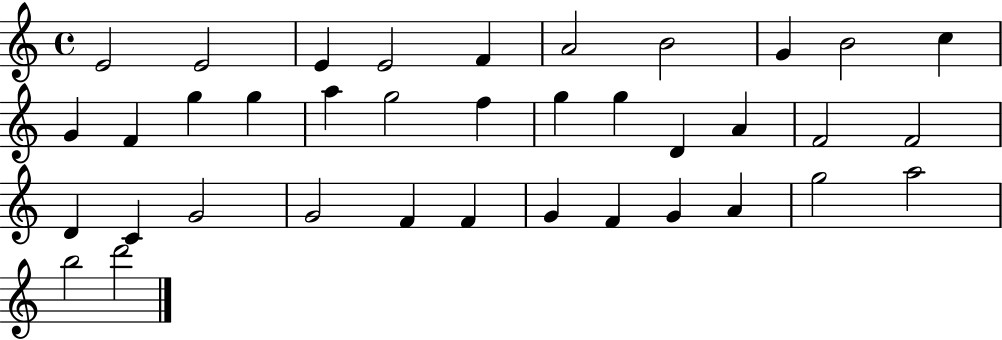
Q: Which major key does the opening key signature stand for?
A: C major